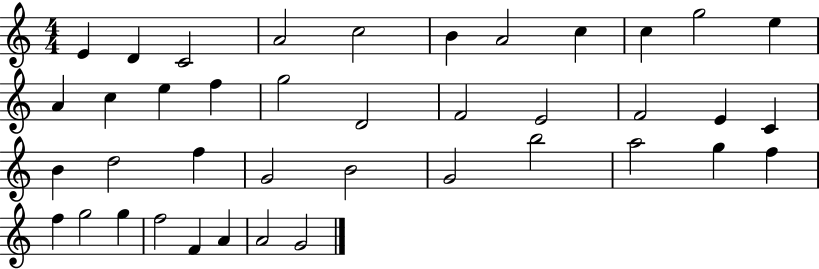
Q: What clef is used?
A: treble